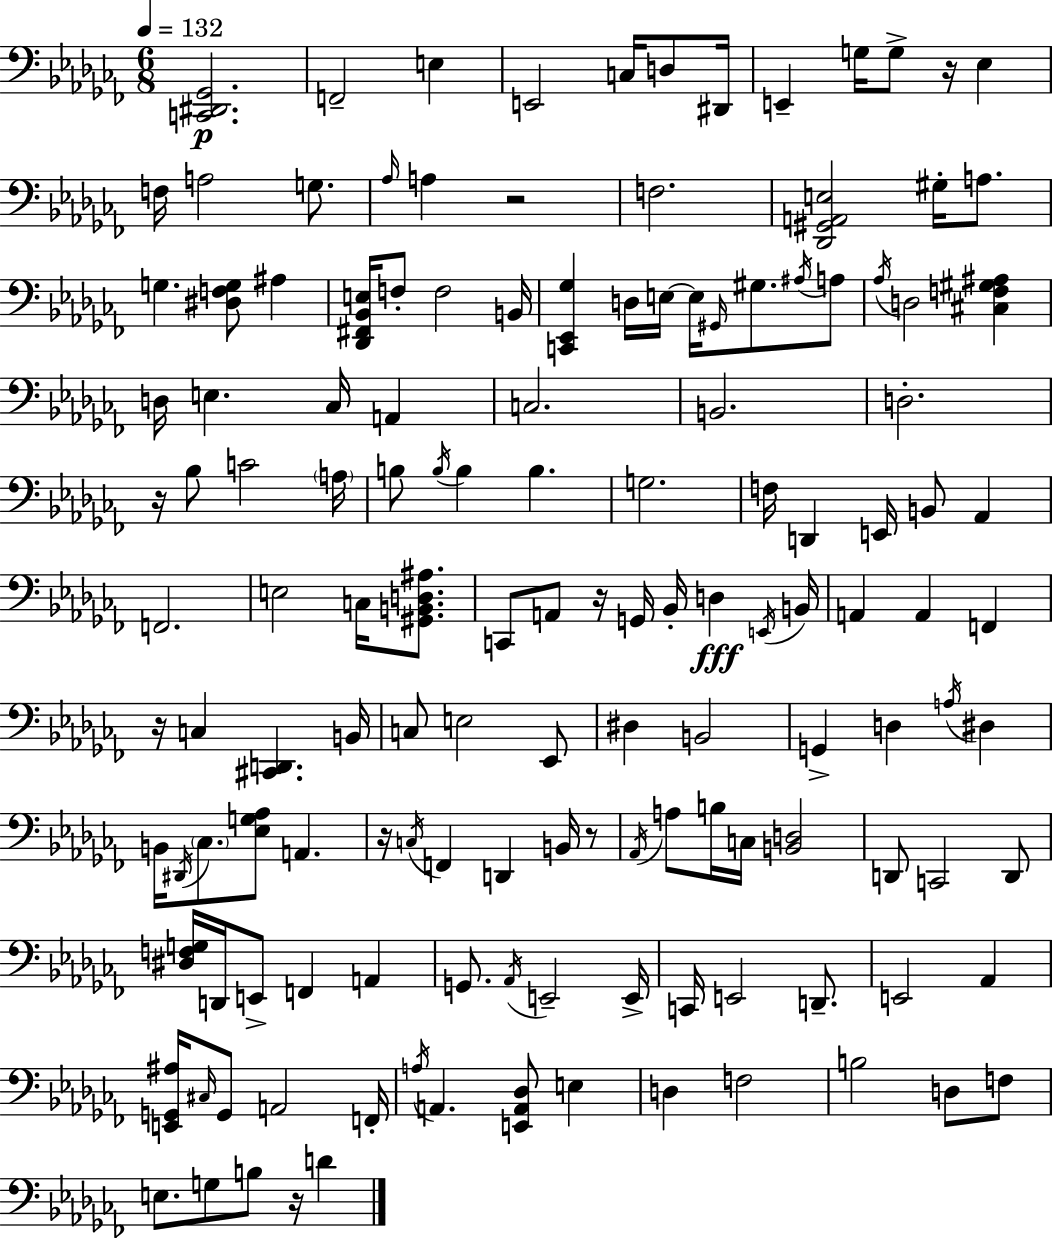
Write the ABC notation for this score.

X:1
T:
M:6/8
L:1/8
Q:1/4=132
K:Abm clef=bass
!p![=C,,^D,,G,,]6 | !tenuto!=F,,4 =E,2 | =E,,4 =C,/2 =D, ^D,,/2 | !tenuto!=E,,2 =G,/2 !accent!=G, z/2 _E,2 |
=F,/2 =A,4 =G,3/2 | {A,/2} =A,2 z4 | =F,6 | [D,,^G,,=A,,=E,]4 .^G,/2 =A,3/2 |
=G,3 [^D,=F,=G,] ^A,2 | [D,,^F,,B,,=E,]/2 .=F, =F,4 =B,,/2 | [=C,,E,,G,]2 =D,/2 =E,/2- =E,/2 {^G,,/2} ^G,3/2 {/^A,/2} =A, | {/A,/2} =D,4 [^C,=F,^G,^A,]2 |
=D,/2 =E,3 C,/2 =A,,2 | =C,6 | =B,,6 | .=D,6 |
z/2 B, =C4 =A,/2 | =B, {/=B,/2} =B,2 =B,3 | =G,6 | =F,/2 =D,,2 =E,,/2 =B,, A,,2 |
=F,,6 | =E,4 =C,/2 [^G,,=B,,=D,^A,]3/2 | =C,, =A,, z/2 =G,,/2 .B,,/2 !fff!=D,2 {/=E,,/2} =B,,/2 | =A,,2 =A,,2 =F,,2 |
z/2 =C,2 [^C,,=D,,]3 =B,,/2 | =C, =E,4 _E,, | ^D,2 =B,,4 | !accent!=G,,2 =D,2 {/=A,/2} ^D,2 |
=B,,/2 {/^D,,/2} C,3/2 [E,=G,A,] =A,,3 | z/2 {/=C,/2} =F,,2 =D,,2 =B,,/2 z | {/A,,/2} =A, =B,/2 =C,/2 [=B,,=D,]4 | =D,, =C,,4 =D,, |
[^D,=F,=G,]/2 =D,,/2 !accent!=E,, =F,,2 =A,,2 | =G,,3/2 {/A,,/2} !tenuto!=E,,4 !accent!=E,,/2 | =C,,/2 =E,,4 !tenuto!=D,,3/2 | =E,,4 A,,2 |
[=E,,=G,,^A,]/2 {^C,/2} =G,, =A,,4 .=F,,/2 | {/=A,/2} =A,,3 [=E,,=A,,D,] =E,2 | =D,2 =F,4 | =B,4 =D, =F, |
=E,3/2 =G, =B, z/2 =D2 |]